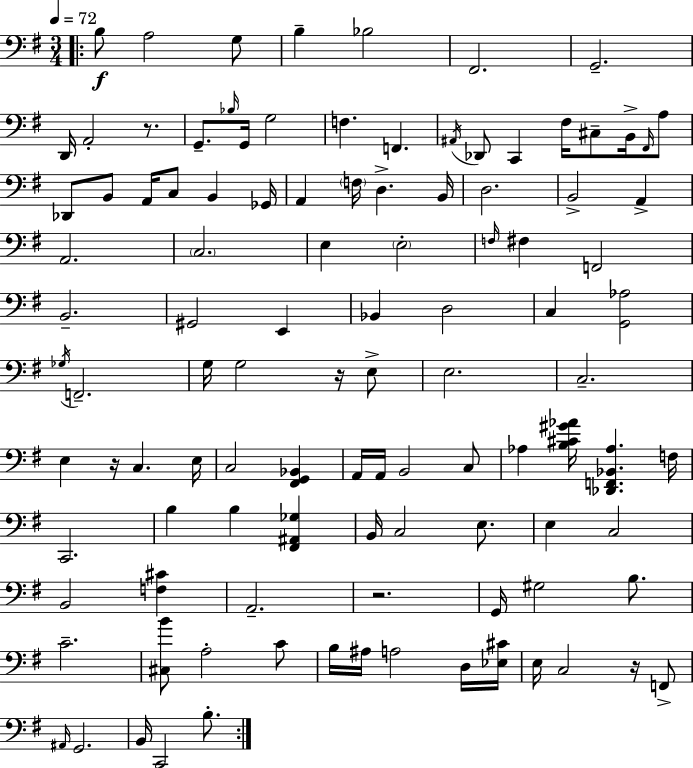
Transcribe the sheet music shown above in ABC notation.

X:1
T:
M:3/4
L:1/8
Q:1/4=72
K:Em clef=bass
|: !f!B, A,4 G, | !tenuto!B,2 _B,4 | F,,6 | !tenuto!G,,6 |
D,,/2 .A,,4 z3/2 | !tenuto!G,,3/2 {_B,/2} G,,/2 G,4 | =F,3 =F,,3 | {/^A,,/2} _D,, C,,2 F,/2 !tenuto!^C, !accent!B,,/2 {F,,/2} =A, |
_D,, B,, A,,/2 C, B,,2 _G,,/2 | A,,2 =F,/2 !accent!D,3 B,,/2 | D,6 | !accent!B,,4 !accent!A,,2 |
A,,6 | C,6 | E,2 .E,4 | {=F,/2} ^F,2 =F,,4 |
!tenuto!B,,6 | ^G,,4 E,,2 | _B,,2 D,4 | C,2 [G,,_A,]4 |
{/_G,/2} !tenuto!=F,,6 | G,/2 G,4 z/2 !accent!E, | E,6 | !tenuto!C,6 |
E,2 z/2 C,3 E,/2 | C,4 [F,,G,,_B,,]2 | A,,/2 A,,/2 B,,4 C, | _A,2 [B,^C^G_A]/2 [_D,,=F,,_B,,_A,]3 =F,/2 |
C,,6 | B,2 B,2 [F,,^A,,_G,]2 | B,,/2 C,4 E,3/2 | E,2 C,4 |
B,,4 [=F,^C]2 | !tenuto!A,,6 | z6 | G,,/2 ^G,4 B,3/2 |
!tenuto!C6 | [^C,B] .A,4 =C | B,/2 ^A,/2 =A,4 D,/2 [_E,^C]/2 | E,/2 C,4 z/2 !accent!=F,, |
{^A,,/2} G,,6 | B,,/2 C,,4 .B,3/2 :|